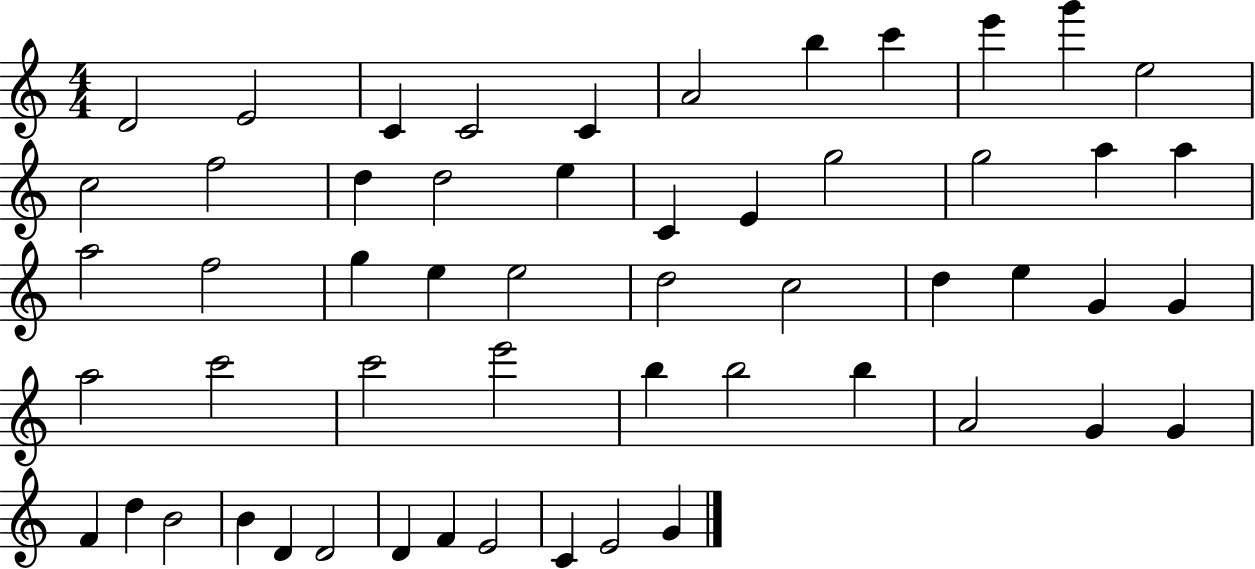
D4/h E4/h C4/q C4/h C4/q A4/h B5/q C6/q E6/q G6/q E5/h C5/h F5/h D5/q D5/h E5/q C4/q E4/q G5/h G5/h A5/q A5/q A5/h F5/h G5/q E5/q E5/h D5/h C5/h D5/q E5/q G4/q G4/q A5/h C6/h C6/h E6/h B5/q B5/h B5/q A4/h G4/q G4/q F4/q D5/q B4/h B4/q D4/q D4/h D4/q F4/q E4/h C4/q E4/h G4/q